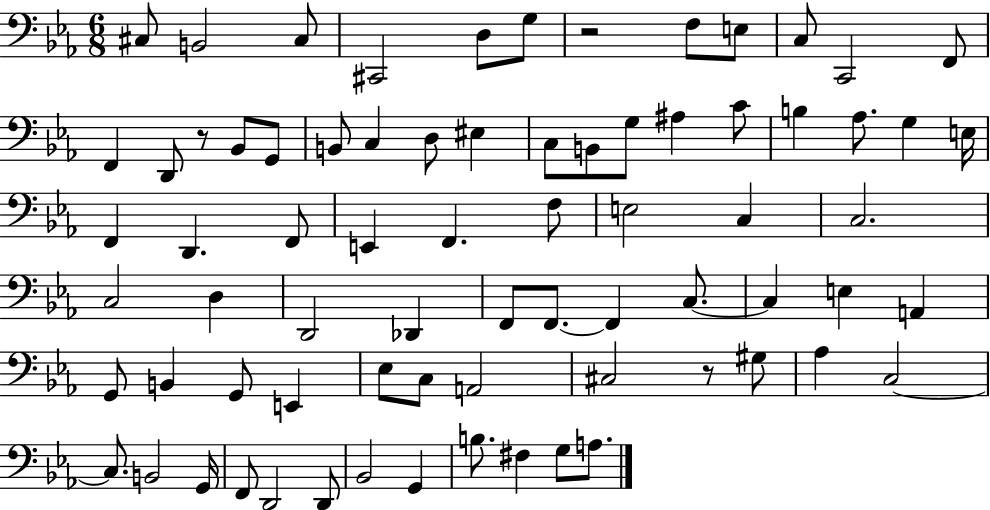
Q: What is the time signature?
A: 6/8